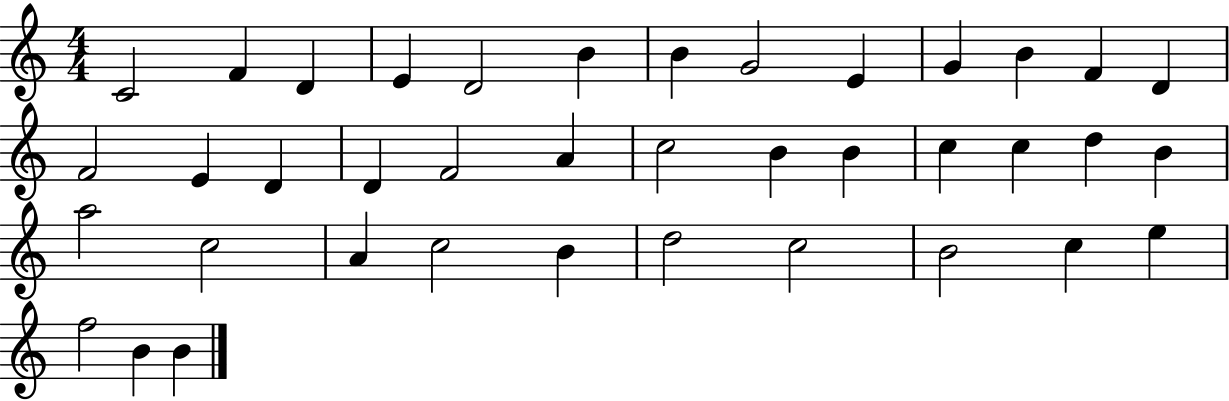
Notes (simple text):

C4/h F4/q D4/q E4/q D4/h B4/q B4/q G4/h E4/q G4/q B4/q F4/q D4/q F4/h E4/q D4/q D4/q F4/h A4/q C5/h B4/q B4/q C5/q C5/q D5/q B4/q A5/h C5/h A4/q C5/h B4/q D5/h C5/h B4/h C5/q E5/q F5/h B4/q B4/q